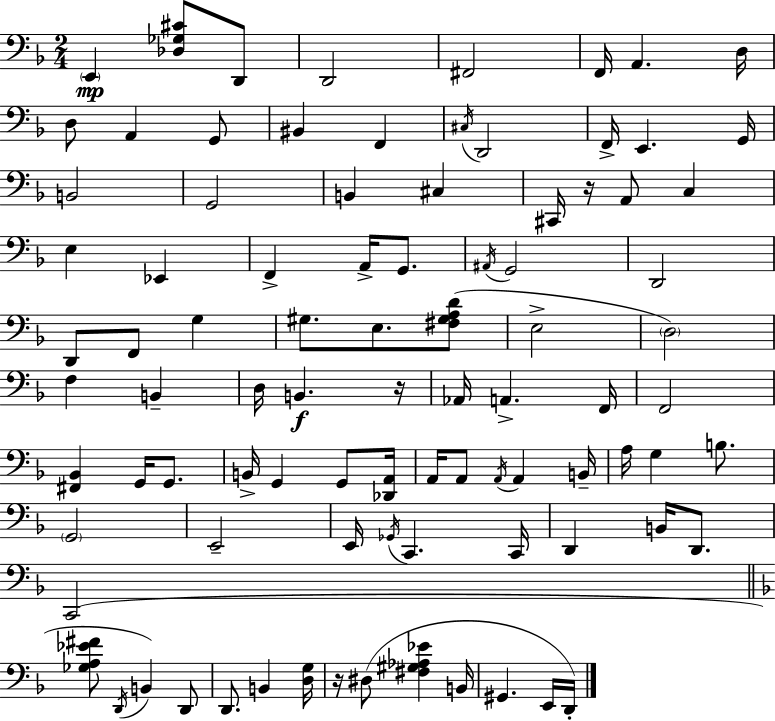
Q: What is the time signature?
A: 2/4